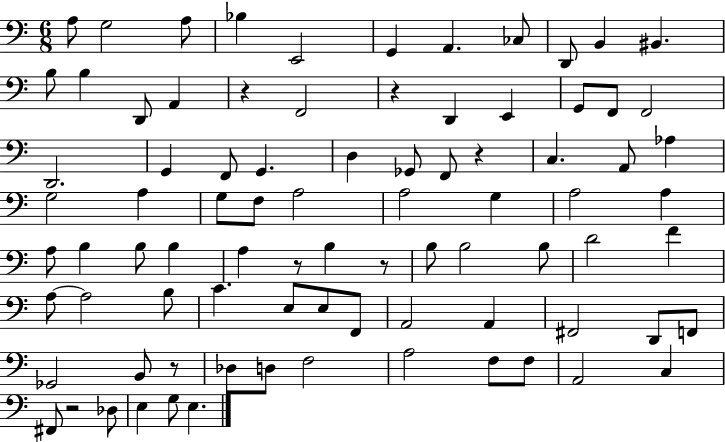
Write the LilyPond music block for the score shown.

{
  \clef bass
  \numericTimeSignature
  \time 6/8
  \key c \major
  a8 g2 a8 | bes4 e,2 | g,4 a,4. ces8 | d,8 b,4 bis,4. | \break b8 b4 d,8 a,4 | r4 f,2 | r4 d,4 e,4 | g,8 f,8 f,2 | \break d,2. | g,4 f,8 g,4. | d4 ges,8 f,8 r4 | c4. a,8 aes4 | \break g2 a4 | g8 f8 a2 | a2 g4 | a2 a4 | \break a8 b4 b8 b4 | a4 r8 b4 r8 | b8 b2 b8 | d'2 f'4 | \break a8~ a2 b8 | c'4. e8 e8 f,8 | a,2 a,4 | fis,2 d,8 f,8 | \break ges,2 b,8 r8 | des8 d8 f2 | a2 f8 f8 | a,2 c4 | \break fis,8 r2 des8 | e4 g8 e4. | \bar "|."
}